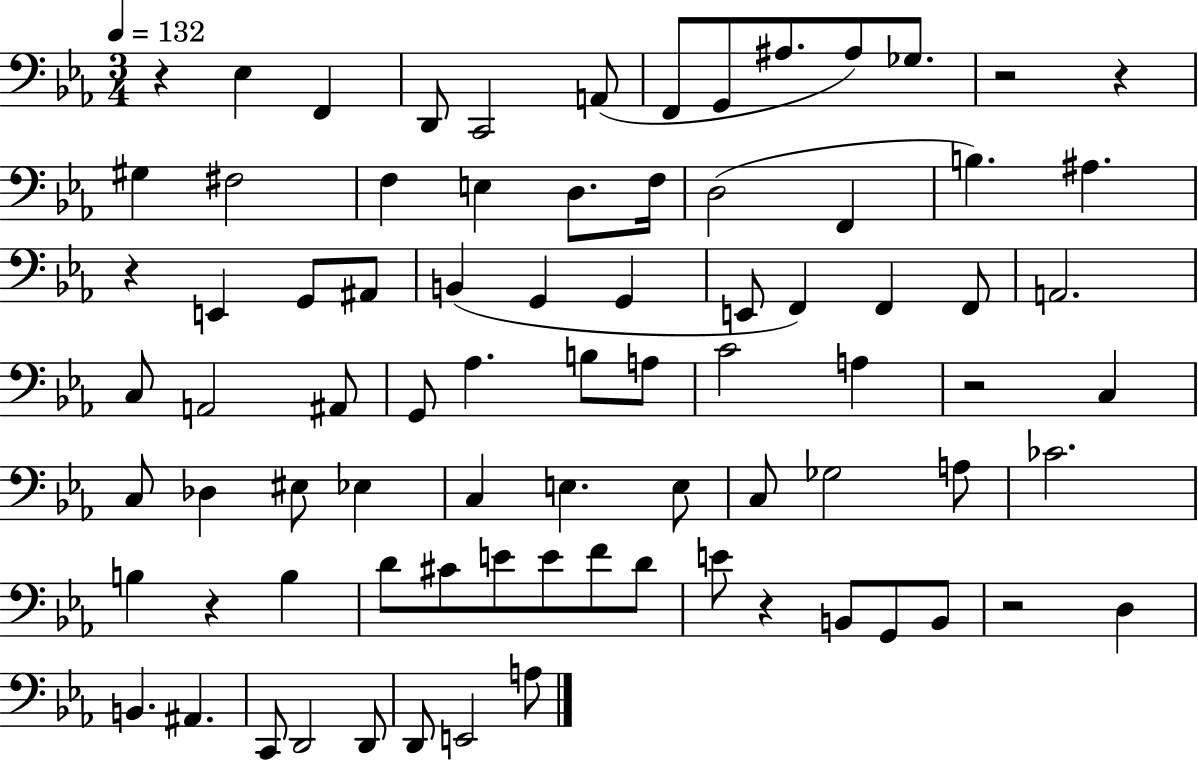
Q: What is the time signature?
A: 3/4